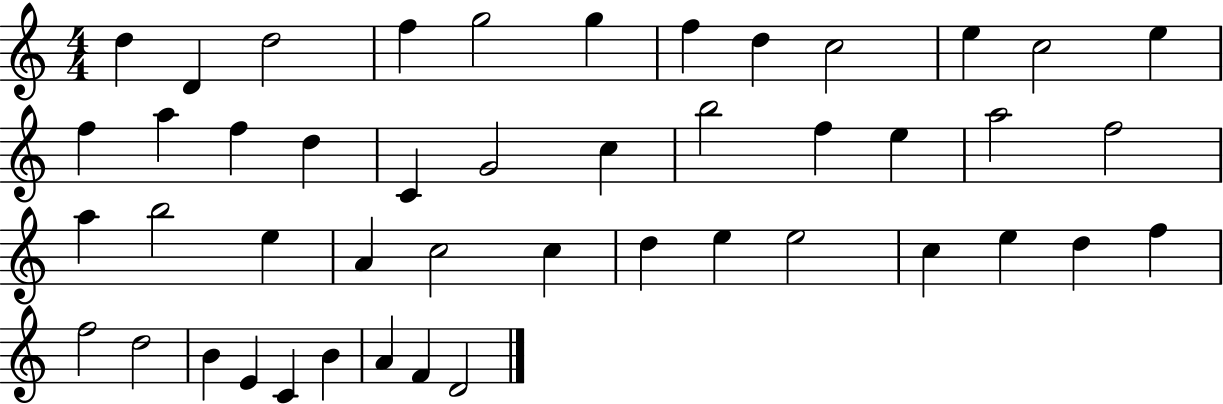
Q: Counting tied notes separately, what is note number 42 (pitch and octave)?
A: C4